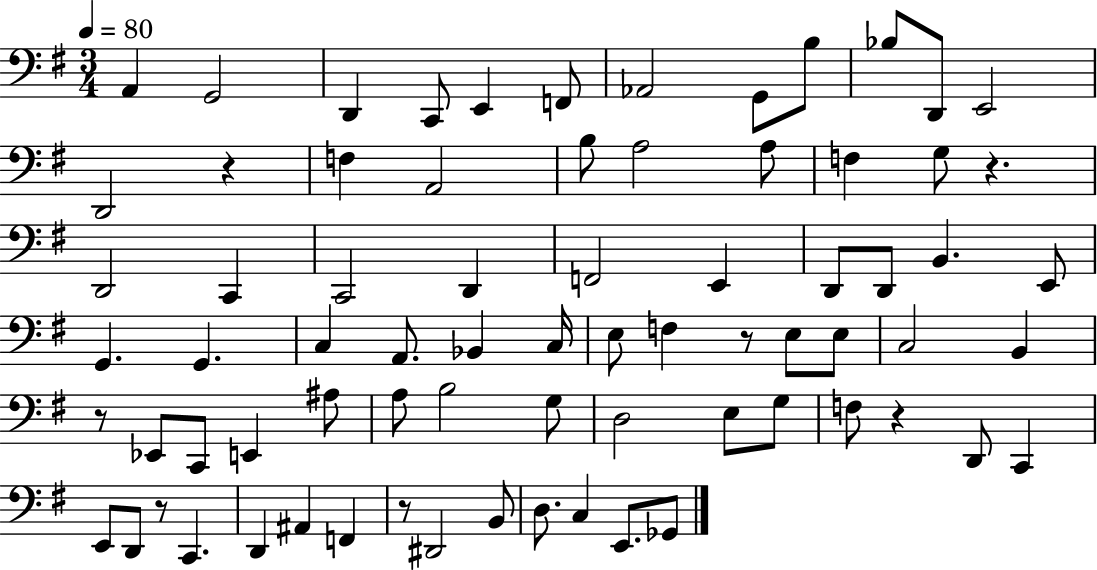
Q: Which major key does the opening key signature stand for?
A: G major